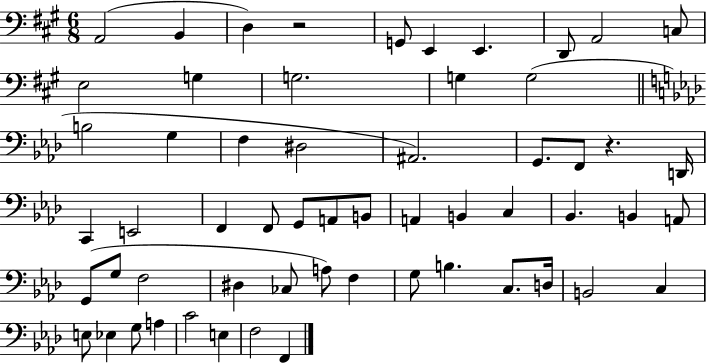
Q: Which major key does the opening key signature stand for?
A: A major